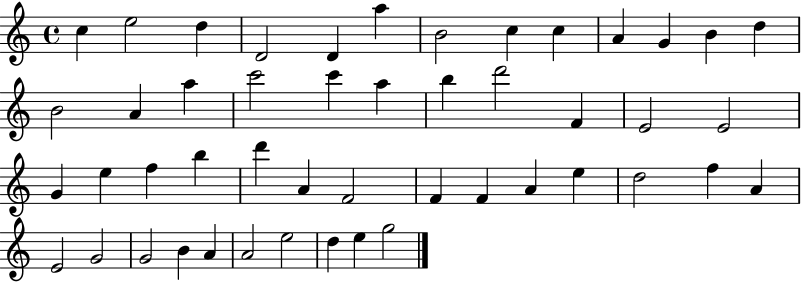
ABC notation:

X:1
T:
M:C
L:1/8
K:C
c2 e4 d2 | D4 D2 a2 | B4 c2 c2 | A2 G2 B2 d2 |
B4 A2 a2 | c'4 c'2 a2 | b2 d'4 F2 | E4 E4 |
G2 e2 f2 b2 | d'2 A2 F4 | F2 F2 A2 e2 | d4 f2 A2 |
E4 G4 | G4 B2 A2 | A4 e4 | d2 e2 g4 |]